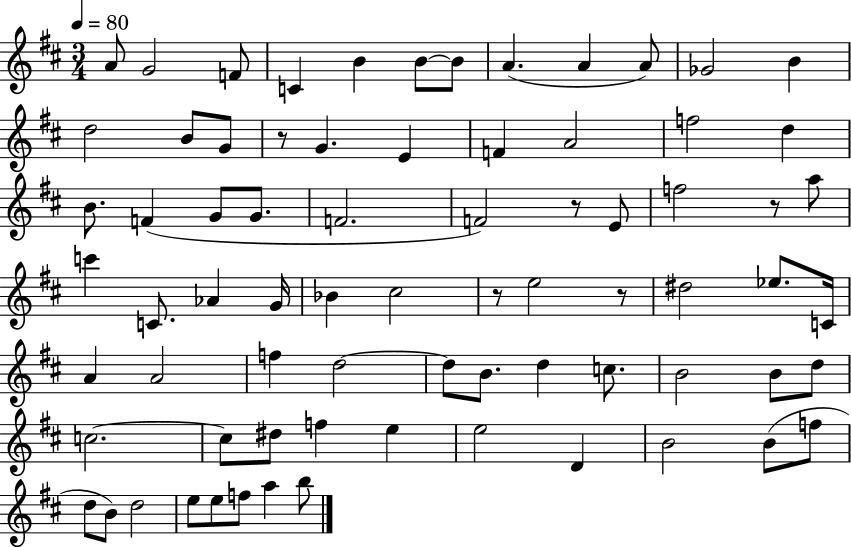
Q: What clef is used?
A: treble